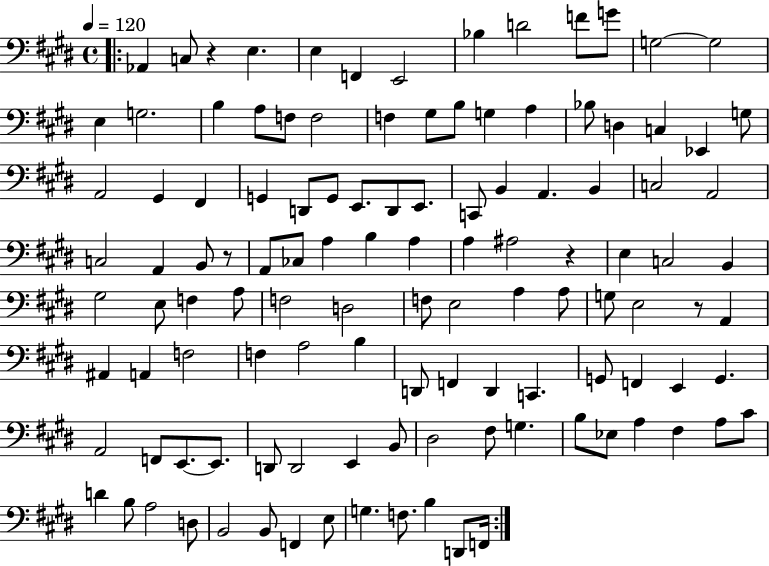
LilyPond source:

{
  \clef bass
  \time 4/4
  \defaultTimeSignature
  \key e \major
  \tempo 4 = 120
  \repeat volta 2 { \bar ".|:" aes,4 c8 r4 e4. | e4 f,4 e,2 | bes4 d'2 f'8 g'8 | g2~ g2 | \break e4 g2. | b4 a8 f8 f2 | f4 gis8 b8 g4 a4 | bes8 d4 c4 ees,4 g8 | \break a,2 gis,4 fis,4 | g,4 d,8 g,8 e,8. d,8 e,8. | c,8 b,4 a,4. b,4 | c2 a,2 | \break c2 a,4 b,8 r8 | a,8 ces8 a4 b4 a4 | a4 ais2 r4 | e4 c2 b,4 | \break gis2 e8 f4 a8 | f2 d2 | f8 e2 a4 a8 | g8 e2 r8 a,4 | \break ais,4 a,4 f2 | f4 a2 b4 | d,8 f,4 d,4 c,4. | g,8 f,4 e,4 g,4. | \break a,2 f,8 e,8.~ e,8. | d,8 d,2 e,4 b,8 | dis2 fis8 g4. | b8 ees8 a4 fis4 a8 cis'8 | \break d'4 b8 a2 d8 | b,2 b,8 f,4 e8 | g4. f8. b4 d,8 f,16 | }
}